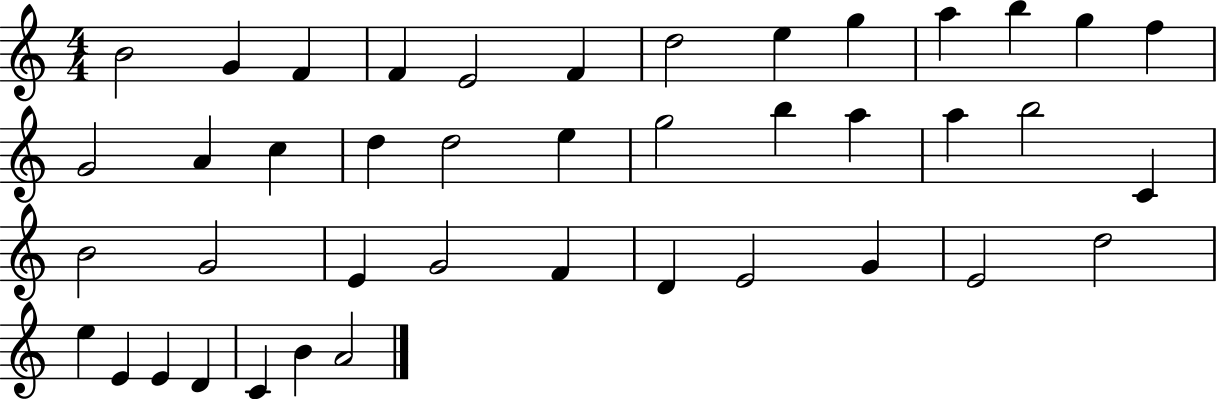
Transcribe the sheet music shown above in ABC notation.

X:1
T:
M:4/4
L:1/8
K:C
B4 G2 F2 | F2 E4 F2 | d4 e2 g2 | a2 b2 g2 f2 |
G4 A2 c2 | d2 d4 e2 | g4 b2 a2 | a2 b4 C2 |
B4 G4 | E2 G4 F2 | D2 E4 G2 | E4 d4 |
e2 E2 E2 D2 | C2 B2 A4 |]